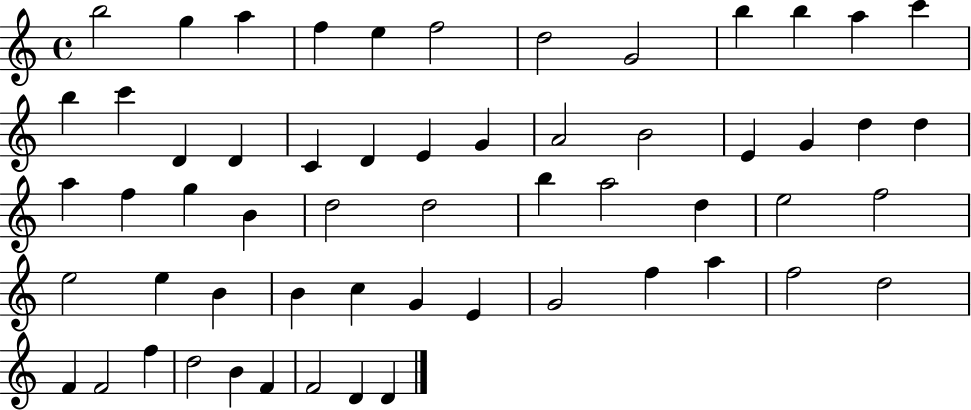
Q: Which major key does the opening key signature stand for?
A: C major